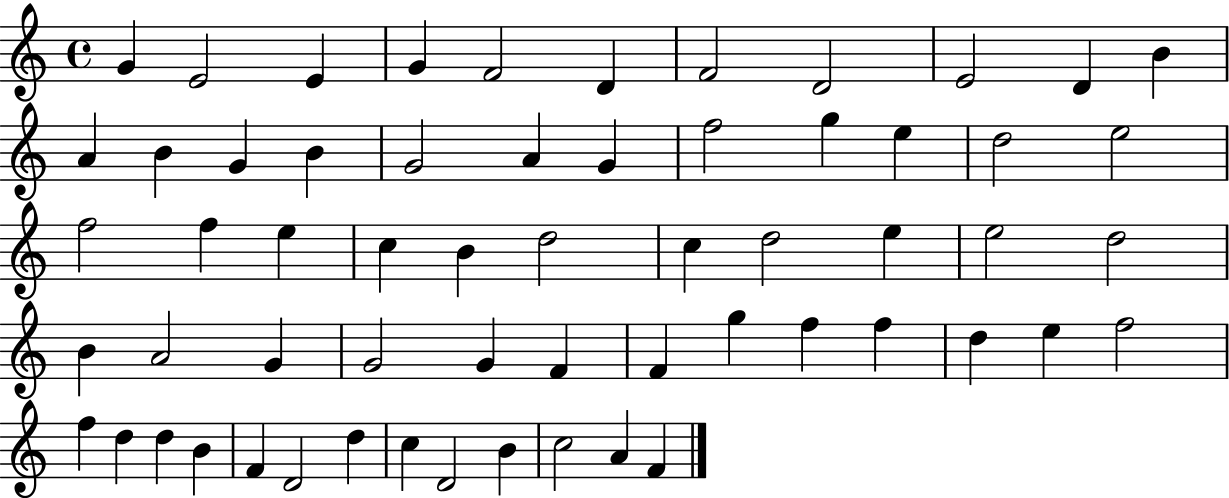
G4/q E4/h E4/q G4/q F4/h D4/q F4/h D4/h E4/h D4/q B4/q A4/q B4/q G4/q B4/q G4/h A4/q G4/q F5/h G5/q E5/q D5/h E5/h F5/h F5/q E5/q C5/q B4/q D5/h C5/q D5/h E5/q E5/h D5/h B4/q A4/h G4/q G4/h G4/q F4/q F4/q G5/q F5/q F5/q D5/q E5/q F5/h F5/q D5/q D5/q B4/q F4/q D4/h D5/q C5/q D4/h B4/q C5/h A4/q F4/q